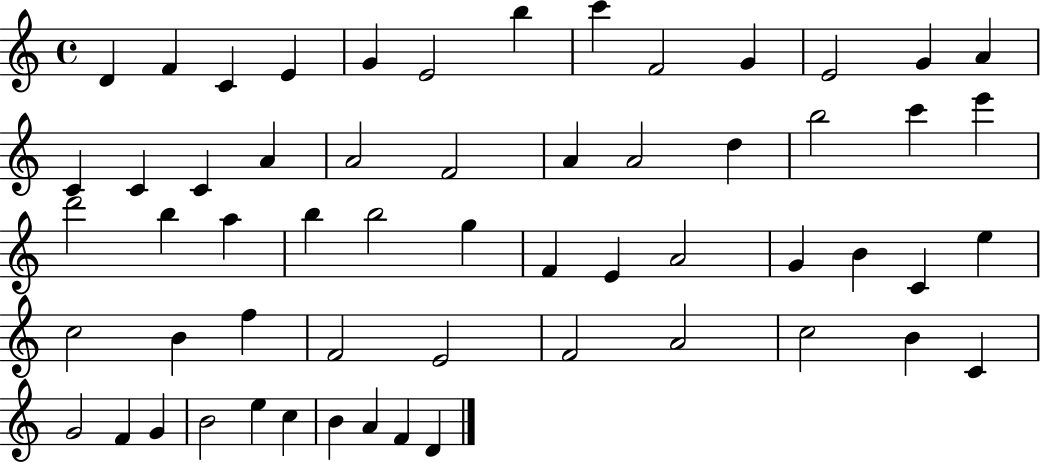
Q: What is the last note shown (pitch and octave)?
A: D4